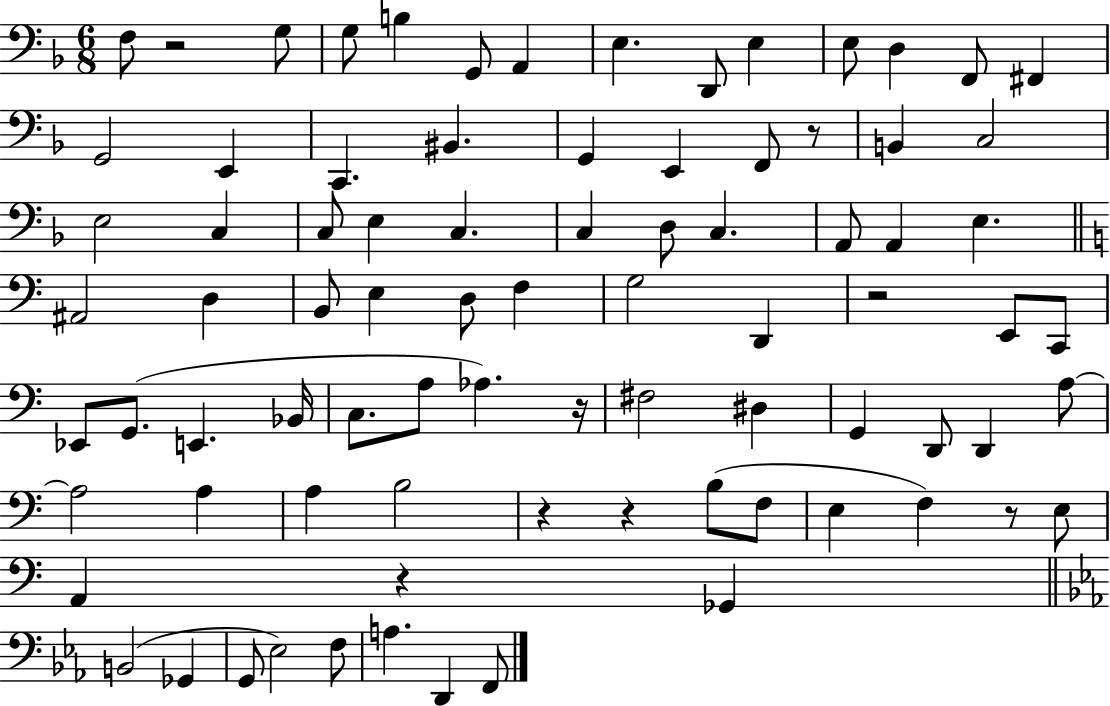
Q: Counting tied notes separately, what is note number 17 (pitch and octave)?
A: B#2